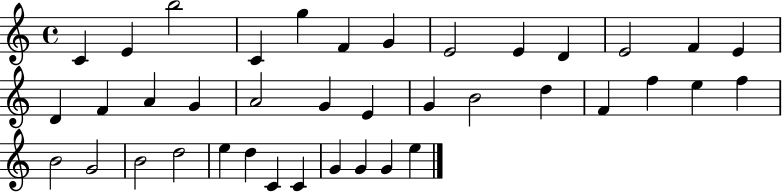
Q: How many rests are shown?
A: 0